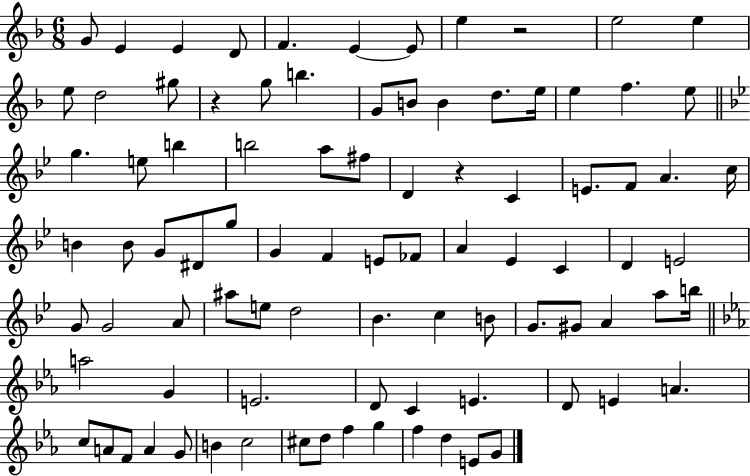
X:1
T:
M:6/8
L:1/8
K:F
G E2 E2 D | F3 E2- E | e2 z4 | e4 e2 |
e d4 ^g | z2 g =b3 | G =B =B2 d3/2 e/2 | e2 f3 e ||
K:Bb
g3 =e =b2 | =b4 a ^f | D2 z2 C2 | =E3/2 F A3 c/2 |
=B2 =B G ^D g | G2 F2 =E _F | A2 E2 C2 | D2 =E4 |
G G4 A | ^a =e d4 | B3 c2 =B | G3/2 ^G A2 a =b/2 ||
K:Eb
=a4 G2 | =E6 | D C2 =E3 | D =E2 =A3 |
c =A F =A2 G | =B2 c4 | ^c d f2 g2 | f2 d2 =E G |]